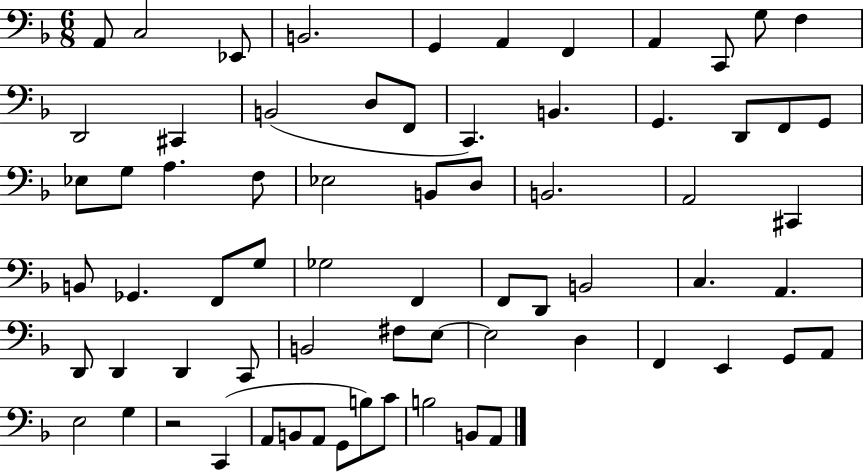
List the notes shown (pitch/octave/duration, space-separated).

A2/e C3/h Eb2/e B2/h. G2/q A2/q F2/q A2/q C2/e G3/e F3/q D2/h C#2/q B2/h D3/e F2/e C2/q. B2/q. G2/q. D2/e F2/e G2/e Eb3/e G3/e A3/q. F3/e Eb3/h B2/e D3/e B2/h. A2/h C#2/q B2/e Gb2/q. F2/e G3/e Gb3/h F2/q F2/e D2/e B2/h C3/q. A2/q. D2/e D2/q D2/q C2/e B2/h F#3/e E3/e E3/h D3/q F2/q E2/q G2/e A2/e E3/h G3/q R/h C2/q A2/e B2/e A2/e G2/e B3/e C4/e B3/h B2/e A2/e